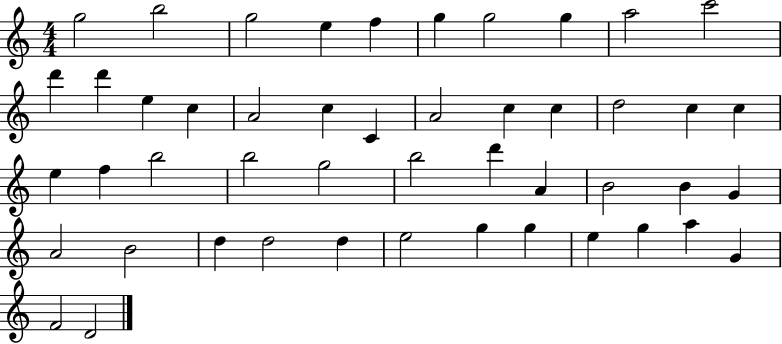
{
  \clef treble
  \numericTimeSignature
  \time 4/4
  \key c \major
  g''2 b''2 | g''2 e''4 f''4 | g''4 g''2 g''4 | a''2 c'''2 | \break d'''4 d'''4 e''4 c''4 | a'2 c''4 c'4 | a'2 c''4 c''4 | d''2 c''4 c''4 | \break e''4 f''4 b''2 | b''2 g''2 | b''2 d'''4 a'4 | b'2 b'4 g'4 | \break a'2 b'2 | d''4 d''2 d''4 | e''2 g''4 g''4 | e''4 g''4 a''4 g'4 | \break f'2 d'2 | \bar "|."
}